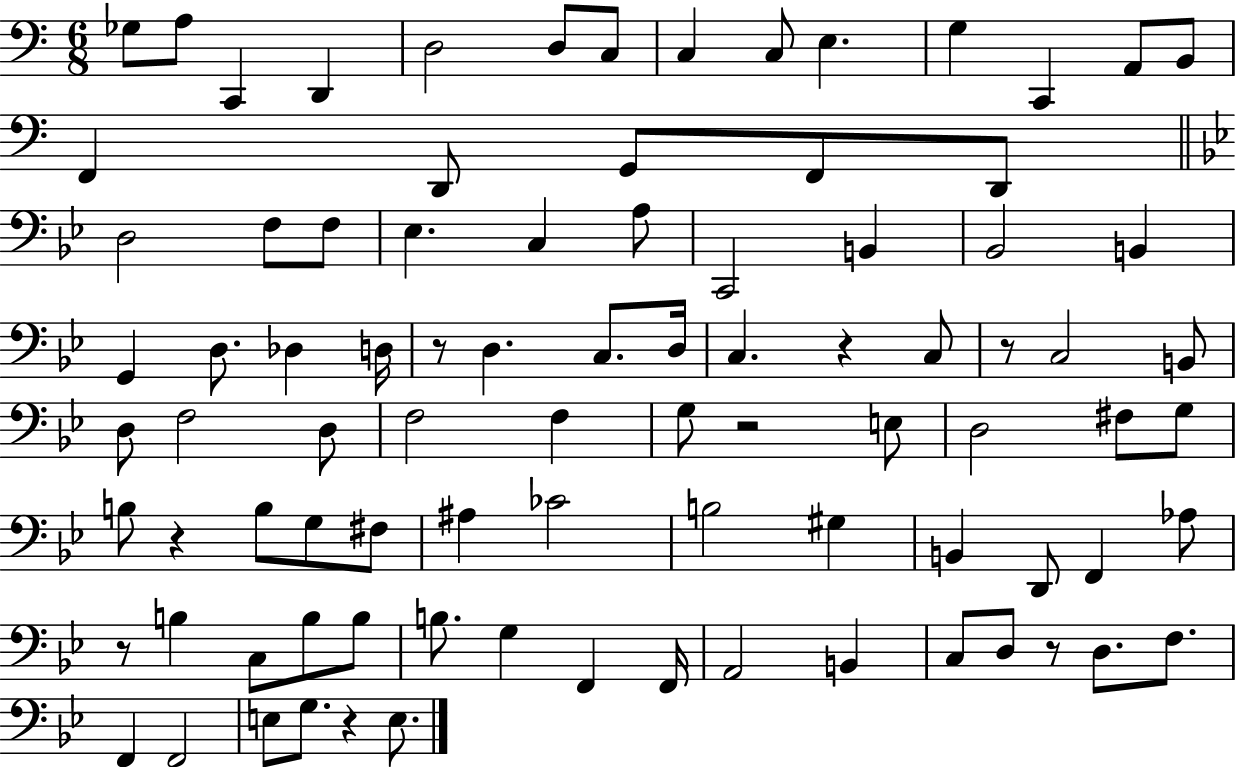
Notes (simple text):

Gb3/e A3/e C2/q D2/q D3/h D3/e C3/e C3/q C3/e E3/q. G3/q C2/q A2/e B2/e F2/q D2/e G2/e F2/e D2/e D3/h F3/e F3/e Eb3/q. C3/q A3/e C2/h B2/q Bb2/h B2/q G2/q D3/e. Db3/q D3/s R/e D3/q. C3/e. D3/s C3/q. R/q C3/e R/e C3/h B2/e D3/e F3/h D3/e F3/h F3/q G3/e R/h E3/e D3/h F#3/e G3/e B3/e R/q B3/e G3/e F#3/e A#3/q Cb4/h B3/h G#3/q B2/q D2/e F2/q Ab3/e R/e B3/q C3/e B3/e B3/e B3/e. G3/q F2/q F2/s A2/h B2/q C3/e D3/e R/e D3/e. F3/e. F2/q F2/h E3/e G3/e. R/q E3/e.